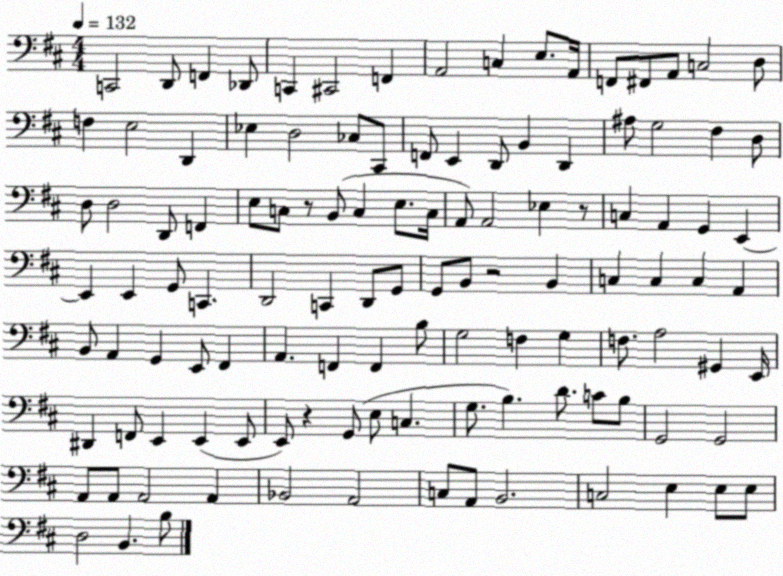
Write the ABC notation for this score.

X:1
T:
M:4/4
L:1/8
Q:1/4=132
K:D clef=bass
=C,,4 D,, =F,,2 _D,, | =C,,2 ^C,,4 =F,,2 | A,,4 =C,2 E,3/2 A,,/2 | =F,, ^F,, A,, =C,4 D, |
=F,2 E,4 D,,2 | _E,2 D,4 _C, ^C,, | =F,, E,,2 D,, B,,2 D,,2 | ^A, G,4 F,2 D, |
D, D,4 D,, =F,,2 | E, =C, z (B,, =C,2 E,3/2 =C,/2 | A,,) A,,4 _E,2 z | =C,2 A,,2 G,,2 E,,2- |
E,,2 E,,2 G,, =C,,3 | D,,4 =C,,2 D,, G,, | G,, B,, z4 B,,2 | =C,2 =C,2 =C,2 A,,2 |
B,, A,,2 G,,2 E,, F,,2 | A,,3 =F,,2 =F,,2 B, | G,4 =F,2 G,2 | =F,3/2 A,4 ^G,,2 E,,/2 |
^D,,2 =F,, E,,2 (E,,2 E,, | E,,) z2 (G,, E, =C,3 | G,3/2 B,3) D3/2 =C B, | G,,4 G,,4 |
A,, A,, A,,4 A,,2 | _B,,4 A,,4 | =C, A,, B,,6 | =C,4 E,2 E, E, |
D,4 B,,3 B, |]